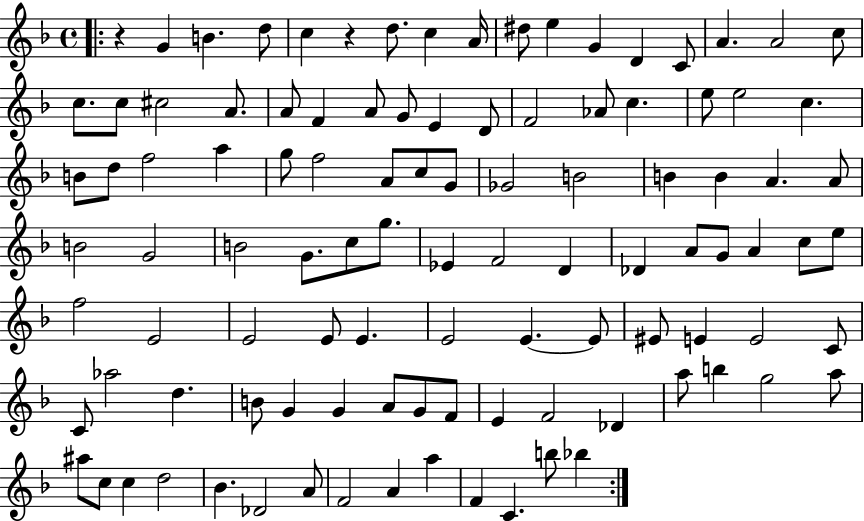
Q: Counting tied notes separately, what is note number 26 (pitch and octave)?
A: F4